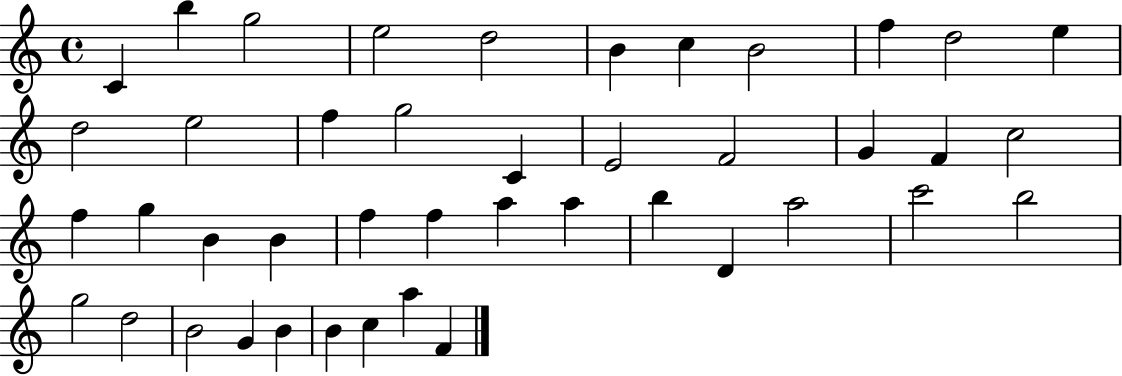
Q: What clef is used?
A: treble